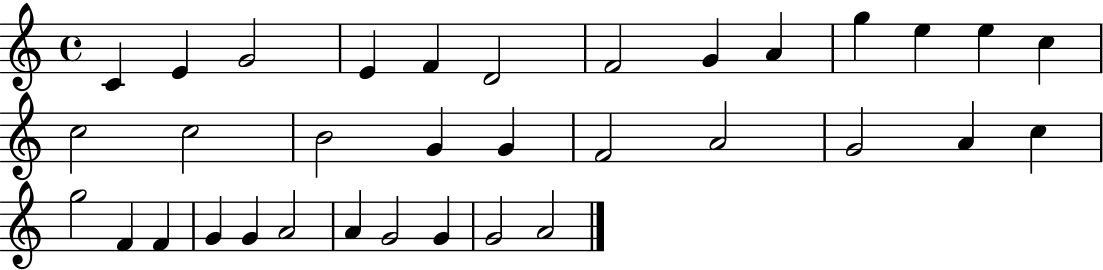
X:1
T:
M:C
L:1/8
K:C
C2 E2 G4 | E2 F2 D4 | F4 G2 A2 | g2 e2 e2 c2 |
c4 c4 | B4 G2 G2 | F4 A4 | G4 A2 c2 |
g4 F2 F2 | G2 G2 A4 | A2 G4 G2 | G4 A4 |]